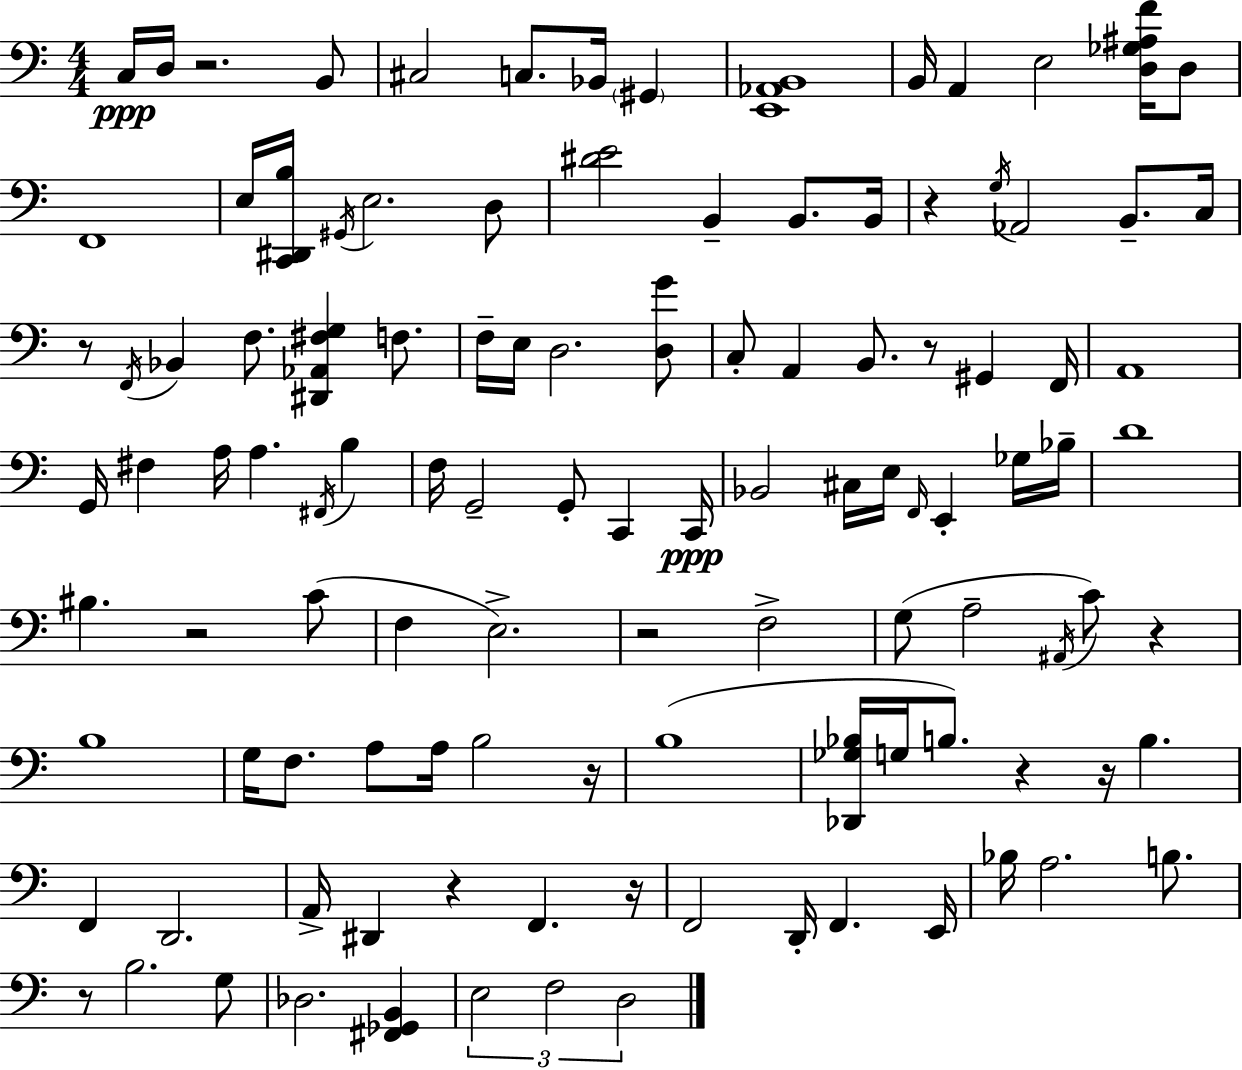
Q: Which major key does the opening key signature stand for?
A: C major